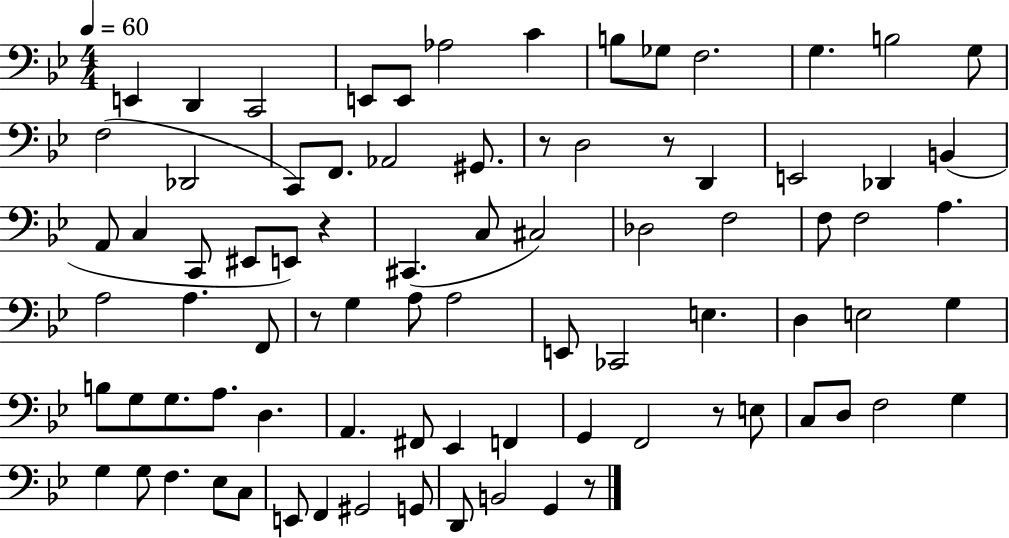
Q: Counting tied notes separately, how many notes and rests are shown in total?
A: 83